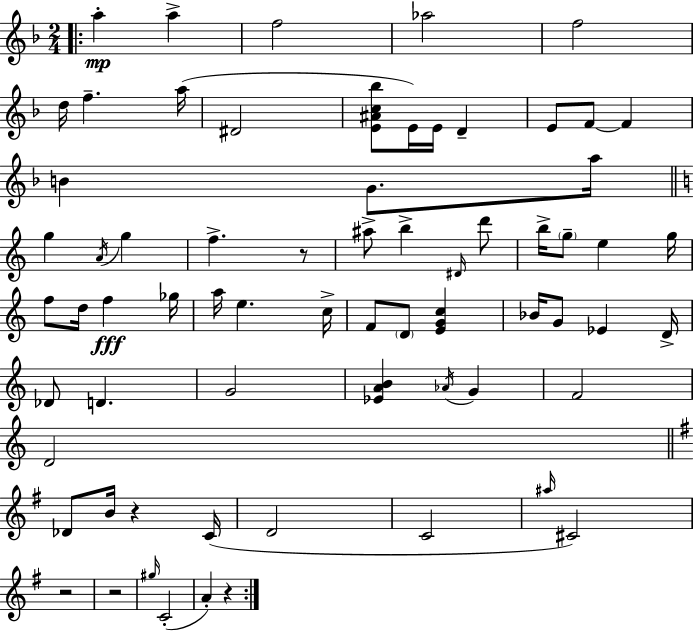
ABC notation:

X:1
T:
M:2/4
L:1/8
K:Dm
|: !mp!.a2 !accent!a2 | f4 | _a4 | f4 |
d/2 !tenuto!f3 (a/2 | ^D4 | [E^Acb] E/2) E/2 !tenuto!D2 | E F- F2 |
=B2 G3/2 a/2 ||
K:C
g2 {/A/2} g2 | !accent!f3 z | !accent!^a !accent!b2 {^D/2} =d' | !accent!b/2 !tenuto!g e2 g/2 |
f d/2 !fff!f2 _g/2 | a/2 e3 !accent!c/2 | F D [EGc]2 | _B/2 G _E2 !accent!D/2 |
_D =D3 | G4 | [_EAB]2 {/_A/2} G2 | F4 |
D4 ||
K:G
_D B/2 z2 (C/2 | D4 | C4 | {^a/2} ^C4) |
z4 | z4 | {^g/2} (.C4 | .A2) z2 :|